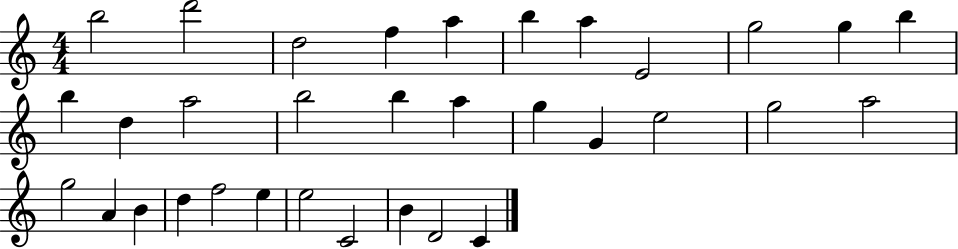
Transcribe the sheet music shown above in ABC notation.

X:1
T:
M:4/4
L:1/8
K:C
b4 d'4 | d4 f2 a2 | b2 a2 E4 | g4 g2 b2 |
b2 d2 a4 | b4 b2 a2 | g2 G2 e4 | g4 a4 |
g4 A2 B2 | d2 f4 e2 | e4 C4 | B2 D4 C2 |]